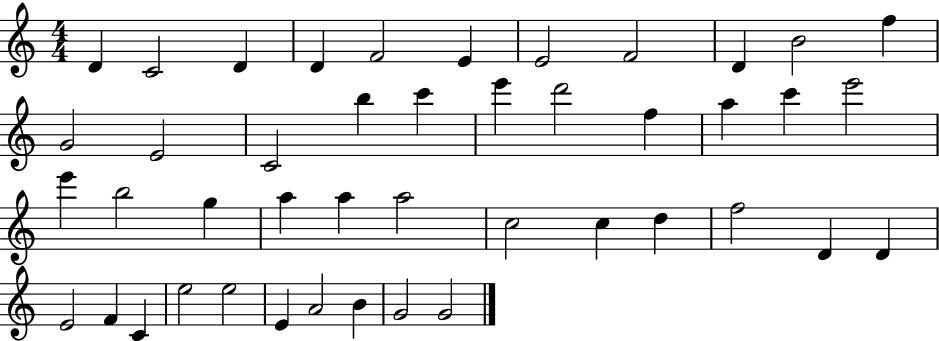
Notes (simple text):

D4/q C4/h D4/q D4/q F4/h E4/q E4/h F4/h D4/q B4/h F5/q G4/h E4/h C4/h B5/q C6/q E6/q D6/h F5/q A5/q C6/q E6/h E6/q B5/h G5/q A5/q A5/q A5/h C5/h C5/q D5/q F5/h D4/q D4/q E4/h F4/q C4/q E5/h E5/h E4/q A4/h B4/q G4/h G4/h